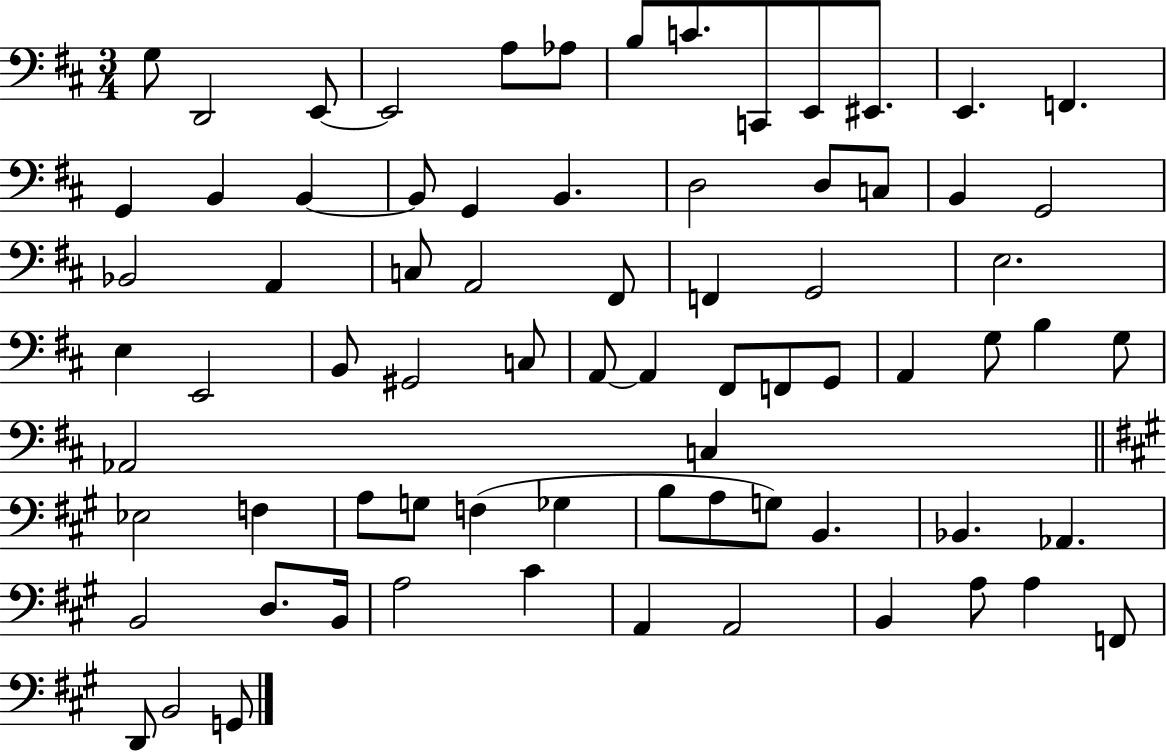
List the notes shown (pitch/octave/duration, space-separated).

G3/e D2/h E2/e E2/h A3/e Ab3/e B3/e C4/e. C2/e E2/e E#2/e. E2/q. F2/q. G2/q B2/q B2/q B2/e G2/q B2/q. D3/h D3/e C3/e B2/q G2/h Bb2/h A2/q C3/e A2/h F#2/e F2/q G2/h E3/h. E3/q E2/h B2/e G#2/h C3/e A2/e A2/q F#2/e F2/e G2/e A2/q G3/e B3/q G3/e Ab2/h C3/q Eb3/h F3/q A3/e G3/e F3/q Gb3/q B3/e A3/e G3/e B2/q. Bb2/q. Ab2/q. B2/h D3/e. B2/s A3/h C#4/q A2/q A2/h B2/q A3/e A3/q F2/e D2/e B2/h G2/e